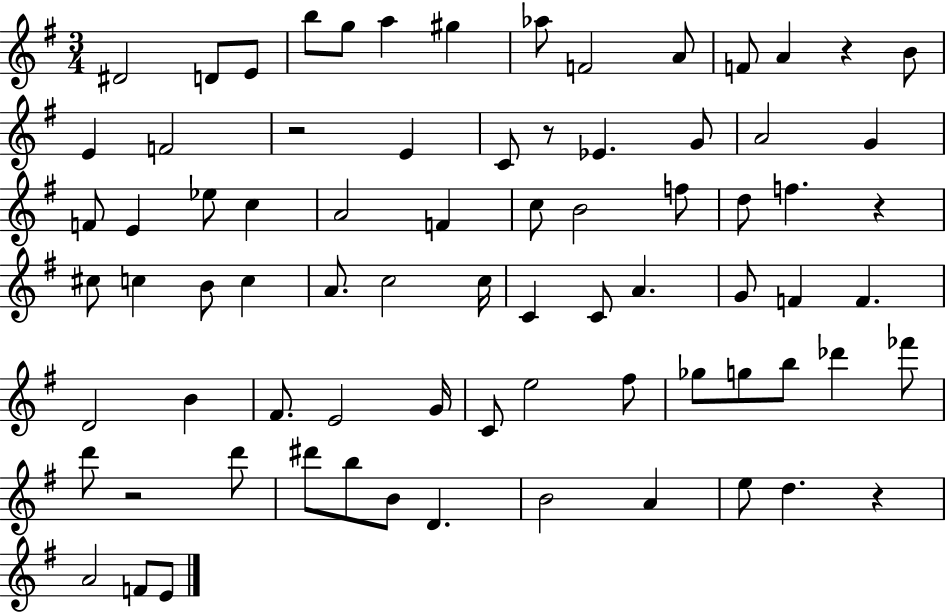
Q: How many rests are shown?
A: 6